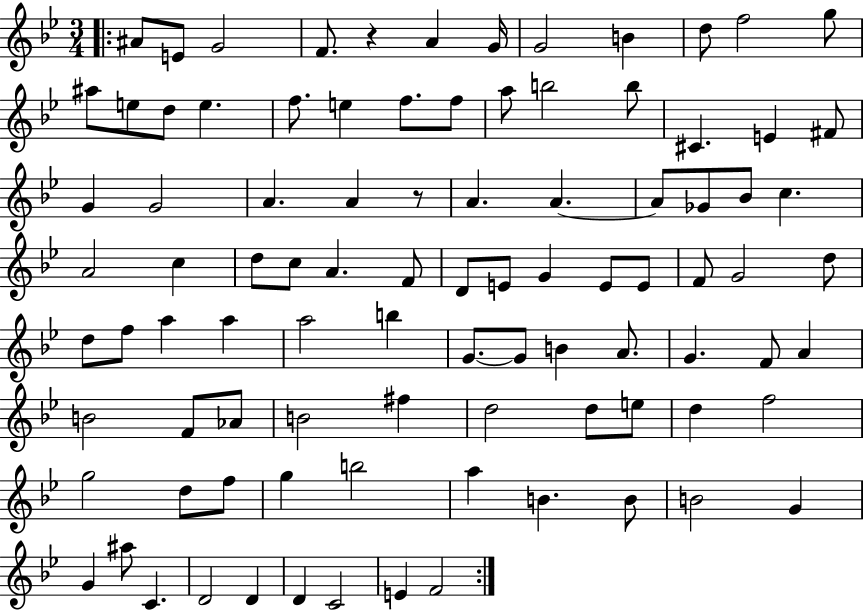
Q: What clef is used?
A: treble